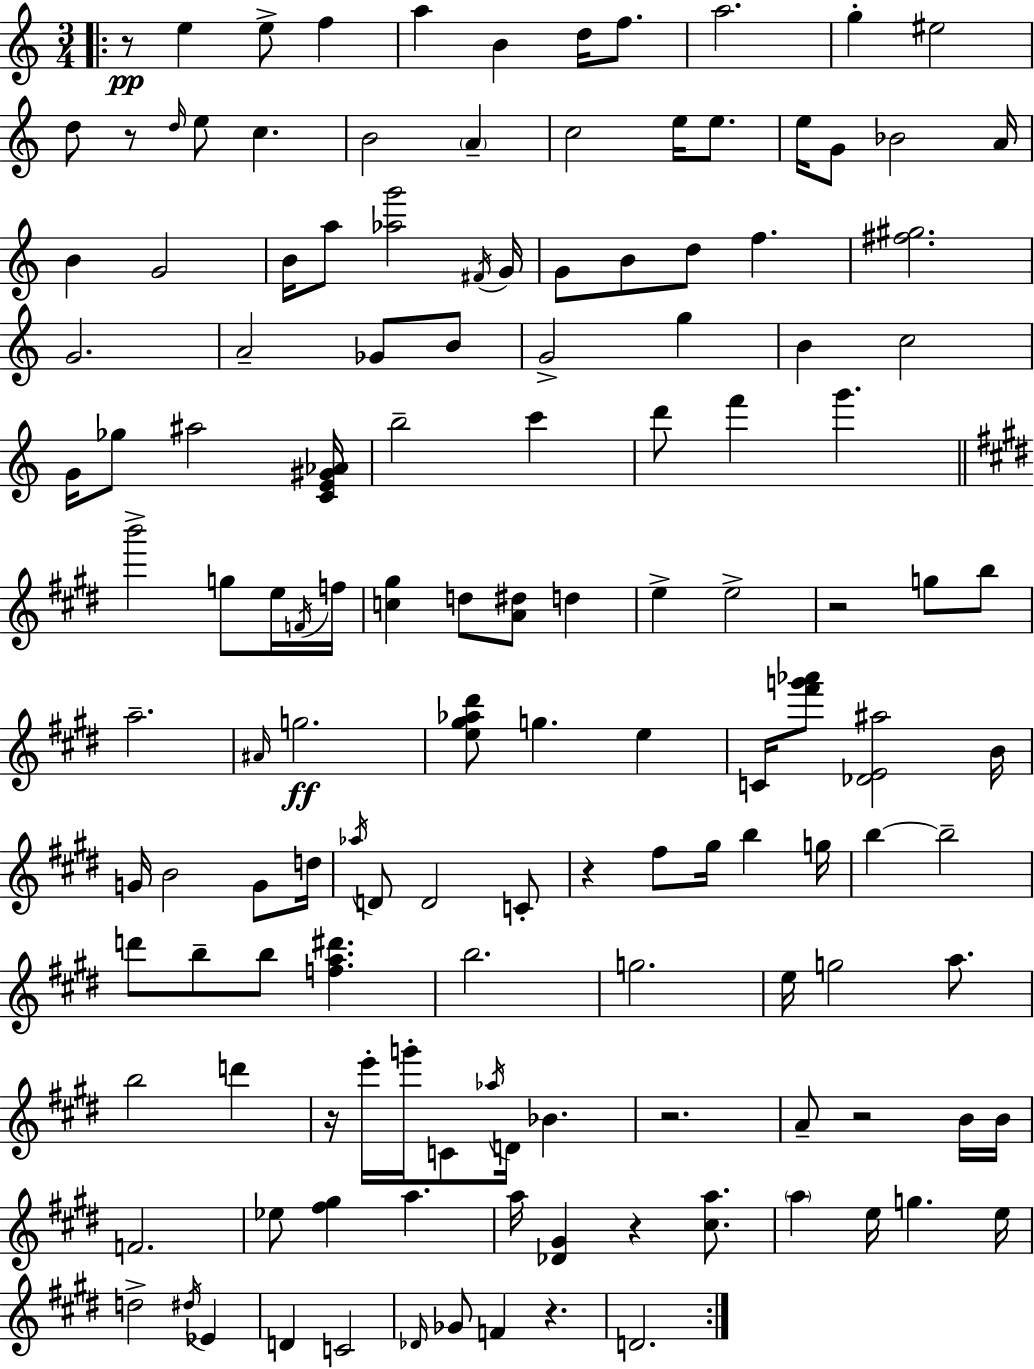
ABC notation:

X:1
T:
M:3/4
L:1/8
K:C
|: !pp!z e2 !accent!e f2 | a2 B2 d/2 f3/2 | a6 | .g2 ^e4 |
d z {d/2} e c3 | B4 !tenuto!A2 | c4 e/2 e3/2 | e/2 G _B4 A/2 |
B2 G4 | B/2 a [_ag']4 {/^F/2} G/2 | G B d f3 | [^f^g]6 |
G6 | !tenuto!A4 _G B | !accent!G4 g2 | B2 c4 |
G/2 _g ^a4 [CE^G_A]/2 | !tenuto!b4 c'2 | d' f'2 g'3 ||
K:E
!accent!b'4 =g e/2 {/=F/2} =f/2 | [=cg]2 =d [A^d] =d2 | !accent!e2 !accent!e4 | z4 =g b |
!tenuto!a6 | {^A/2} !ff!=g6 | [eg_ad'] =g3 e2 | =C/2 [f'=g'_a'] [_DE^a]4 B/2 |
=G/2 B4 =G =d/2 | {/_a/2} =D =D4 .=C | z2 f g/2 b2 =g/2 | b2- !tenuto!b4 |
=d' !tenuto!b b [=fa^d']3 | b6 | =g6 | e/2 =g4 a3/2 |
b4 =d'2 | z/2 .e'/2 .=g'/2 =C {/_a/2} =D/2 _B3 | z6 | !tenuto!A z4 B/2 B/2 |
=F6 | _e [fg]2 a3 | a/2 [_DG]2 z2 [ca]3/2 | a2 e/2 =g3 e/2 |
!accent!=d4 {/^d/2} _E2 | =D2 =C4 | {_D/2} _G =F2 z3 | =D6 :|